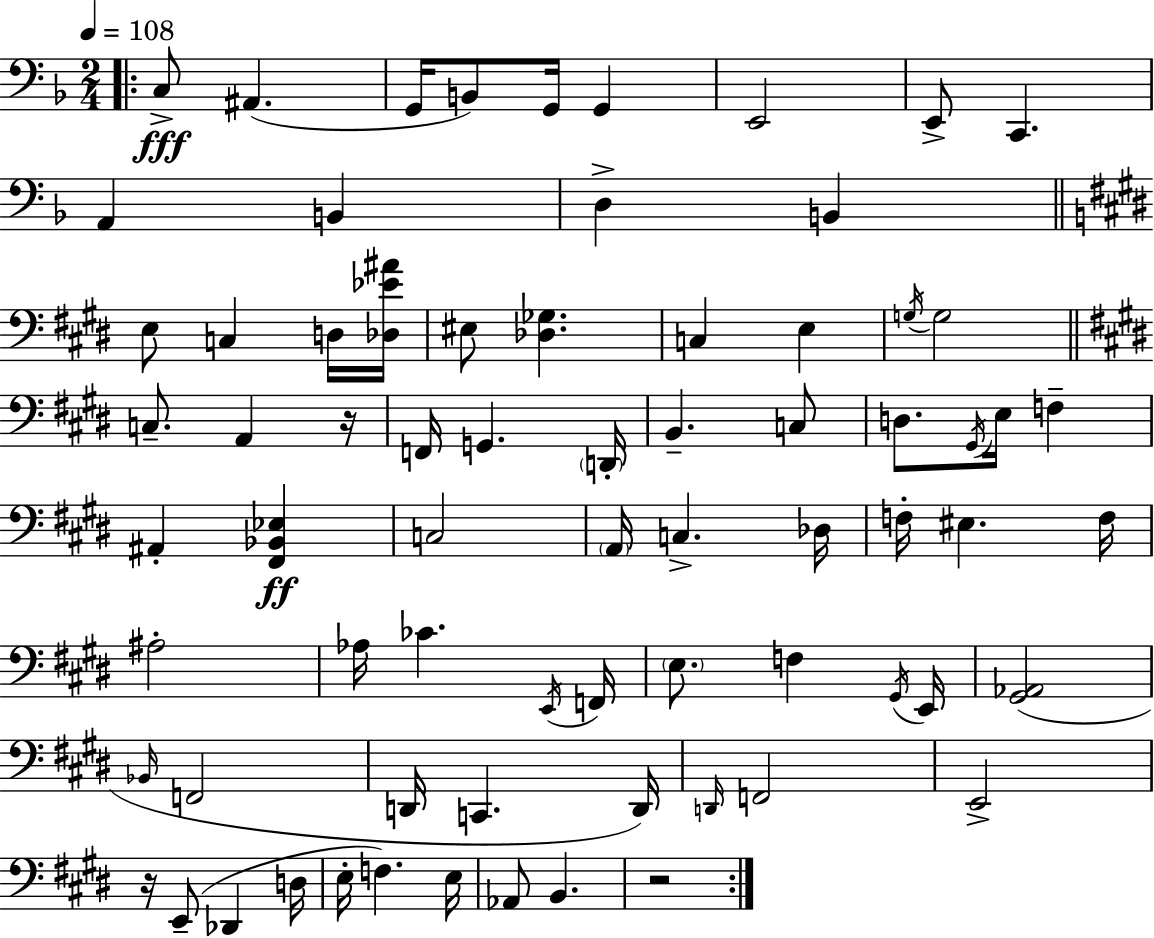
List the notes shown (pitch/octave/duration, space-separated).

C3/e A#2/q. G2/s B2/e G2/s G2/q E2/h E2/e C2/q. A2/q B2/q D3/q B2/q E3/e C3/q D3/s [Db3,Eb4,A#4]/s E#3/e [Db3,Gb3]/q. C3/q E3/q {G3/s} G3/h C3/e. A2/q R/s F2/s G2/q. D2/s B2/q. C3/e D3/e. {G#2/s} E3/s F3/q A#2/q [F#2,Bb2,Eb3]/q C3/h A2/s C3/q. Db3/s F3/s E#3/q. F3/s A#3/h Ab3/s Cb4/q. {E2/s} F2/s E3/e. F3/q {G#2/s} E2/s [G#2,Ab2]/h {Bb2/s} F2/h D2/s C2/q. D2/s {D2/s} F2/h E2/h R/s E2/e Db2/q D3/s E3/s F3/q. E3/s Ab2/e B2/q. R/h